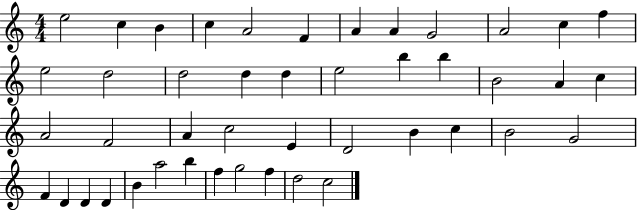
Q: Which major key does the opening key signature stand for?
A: C major